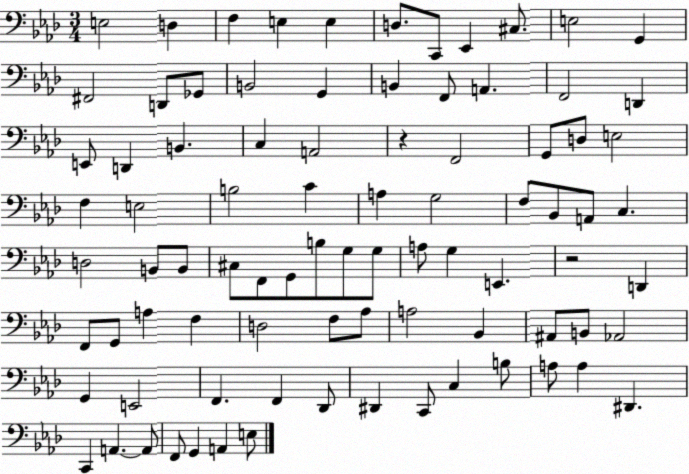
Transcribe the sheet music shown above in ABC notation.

X:1
T:
M:3/4
L:1/8
K:Ab clef=bass
=E,4 =D,2 | F,2 =E,2 =E,2 | =D,3/2 C,, E,,2 ^C,3/2 | =E,4 G,,2 |
^F,,4 =D,, _G,, | =B,,4 G,,2 | =B,,2 F,, =A,,3 | F,,4 =D,,2 |
=E,, =D,,2 =B,,3 | C,2 =A,,4 | z2 F,,4 | G,, =D, =E,4 |
F,2 =E,4 | =B,4 C2 | =A,2 G,4 | F, B,, =A,, C,3 |
=D,4 =B,, =B,, | ^C, F,, G,, =B, G, G, | =A, G,2 =E,,3 | z4 =D,,2 |
F,, G,, =A,2 F,2 | =D,4 F, A, | =A,4 B,,2 | ^A,, =B,, _A,,4 |
G,,2 =E,,4 | F,,3 F,,2 D,, | ^D,,2 C,, C,2 =B, | =A, =A,2 ^D,,3 |
C,,2 =A,,3- =A,, | F,, G,,2 =A,,2 =E, |]